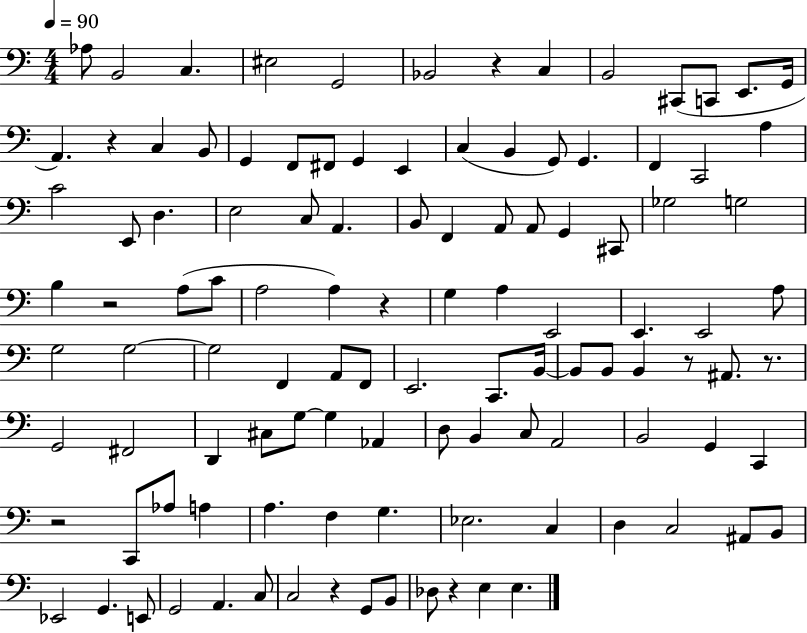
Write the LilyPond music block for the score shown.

{
  \clef bass
  \numericTimeSignature
  \time 4/4
  \key c \major
  \tempo 4 = 90
  aes8 b,2 c4. | eis2 g,2 | bes,2 r4 c4 | b,2 cis,8( c,8 e,8. g,16 | \break a,4.) r4 c4 b,8 | g,4 f,8 fis,8 g,4 e,4 | c4( b,4 g,8) g,4. | f,4 c,2 a4 | \break c'2 e,8 d4. | e2 c8 a,4. | b,8 f,4 a,8 a,8 g,4 cis,8 | ges2 g2 | \break b4 r2 a8( c'8 | a2 a4) r4 | g4 a4 e,2 | e,4. e,2 a8 | \break g2 g2~ | g2 f,4 a,8 f,8 | e,2. c,8. b,16~ | b,8 b,8 b,4 r8 ais,8. r8. | \break g,2 fis,2 | d,4 cis8 g8~ g4 aes,4 | d8 b,4 c8 a,2 | b,2 g,4 c,4 | \break r2 c,8 aes8 a4 | a4. f4 g4. | ees2. c4 | d4 c2 ais,8 b,8 | \break ees,2 g,4. e,8 | g,2 a,4. c8 | c2 r4 g,8 b,8 | des8 r4 e4 e4. | \break \bar "|."
}